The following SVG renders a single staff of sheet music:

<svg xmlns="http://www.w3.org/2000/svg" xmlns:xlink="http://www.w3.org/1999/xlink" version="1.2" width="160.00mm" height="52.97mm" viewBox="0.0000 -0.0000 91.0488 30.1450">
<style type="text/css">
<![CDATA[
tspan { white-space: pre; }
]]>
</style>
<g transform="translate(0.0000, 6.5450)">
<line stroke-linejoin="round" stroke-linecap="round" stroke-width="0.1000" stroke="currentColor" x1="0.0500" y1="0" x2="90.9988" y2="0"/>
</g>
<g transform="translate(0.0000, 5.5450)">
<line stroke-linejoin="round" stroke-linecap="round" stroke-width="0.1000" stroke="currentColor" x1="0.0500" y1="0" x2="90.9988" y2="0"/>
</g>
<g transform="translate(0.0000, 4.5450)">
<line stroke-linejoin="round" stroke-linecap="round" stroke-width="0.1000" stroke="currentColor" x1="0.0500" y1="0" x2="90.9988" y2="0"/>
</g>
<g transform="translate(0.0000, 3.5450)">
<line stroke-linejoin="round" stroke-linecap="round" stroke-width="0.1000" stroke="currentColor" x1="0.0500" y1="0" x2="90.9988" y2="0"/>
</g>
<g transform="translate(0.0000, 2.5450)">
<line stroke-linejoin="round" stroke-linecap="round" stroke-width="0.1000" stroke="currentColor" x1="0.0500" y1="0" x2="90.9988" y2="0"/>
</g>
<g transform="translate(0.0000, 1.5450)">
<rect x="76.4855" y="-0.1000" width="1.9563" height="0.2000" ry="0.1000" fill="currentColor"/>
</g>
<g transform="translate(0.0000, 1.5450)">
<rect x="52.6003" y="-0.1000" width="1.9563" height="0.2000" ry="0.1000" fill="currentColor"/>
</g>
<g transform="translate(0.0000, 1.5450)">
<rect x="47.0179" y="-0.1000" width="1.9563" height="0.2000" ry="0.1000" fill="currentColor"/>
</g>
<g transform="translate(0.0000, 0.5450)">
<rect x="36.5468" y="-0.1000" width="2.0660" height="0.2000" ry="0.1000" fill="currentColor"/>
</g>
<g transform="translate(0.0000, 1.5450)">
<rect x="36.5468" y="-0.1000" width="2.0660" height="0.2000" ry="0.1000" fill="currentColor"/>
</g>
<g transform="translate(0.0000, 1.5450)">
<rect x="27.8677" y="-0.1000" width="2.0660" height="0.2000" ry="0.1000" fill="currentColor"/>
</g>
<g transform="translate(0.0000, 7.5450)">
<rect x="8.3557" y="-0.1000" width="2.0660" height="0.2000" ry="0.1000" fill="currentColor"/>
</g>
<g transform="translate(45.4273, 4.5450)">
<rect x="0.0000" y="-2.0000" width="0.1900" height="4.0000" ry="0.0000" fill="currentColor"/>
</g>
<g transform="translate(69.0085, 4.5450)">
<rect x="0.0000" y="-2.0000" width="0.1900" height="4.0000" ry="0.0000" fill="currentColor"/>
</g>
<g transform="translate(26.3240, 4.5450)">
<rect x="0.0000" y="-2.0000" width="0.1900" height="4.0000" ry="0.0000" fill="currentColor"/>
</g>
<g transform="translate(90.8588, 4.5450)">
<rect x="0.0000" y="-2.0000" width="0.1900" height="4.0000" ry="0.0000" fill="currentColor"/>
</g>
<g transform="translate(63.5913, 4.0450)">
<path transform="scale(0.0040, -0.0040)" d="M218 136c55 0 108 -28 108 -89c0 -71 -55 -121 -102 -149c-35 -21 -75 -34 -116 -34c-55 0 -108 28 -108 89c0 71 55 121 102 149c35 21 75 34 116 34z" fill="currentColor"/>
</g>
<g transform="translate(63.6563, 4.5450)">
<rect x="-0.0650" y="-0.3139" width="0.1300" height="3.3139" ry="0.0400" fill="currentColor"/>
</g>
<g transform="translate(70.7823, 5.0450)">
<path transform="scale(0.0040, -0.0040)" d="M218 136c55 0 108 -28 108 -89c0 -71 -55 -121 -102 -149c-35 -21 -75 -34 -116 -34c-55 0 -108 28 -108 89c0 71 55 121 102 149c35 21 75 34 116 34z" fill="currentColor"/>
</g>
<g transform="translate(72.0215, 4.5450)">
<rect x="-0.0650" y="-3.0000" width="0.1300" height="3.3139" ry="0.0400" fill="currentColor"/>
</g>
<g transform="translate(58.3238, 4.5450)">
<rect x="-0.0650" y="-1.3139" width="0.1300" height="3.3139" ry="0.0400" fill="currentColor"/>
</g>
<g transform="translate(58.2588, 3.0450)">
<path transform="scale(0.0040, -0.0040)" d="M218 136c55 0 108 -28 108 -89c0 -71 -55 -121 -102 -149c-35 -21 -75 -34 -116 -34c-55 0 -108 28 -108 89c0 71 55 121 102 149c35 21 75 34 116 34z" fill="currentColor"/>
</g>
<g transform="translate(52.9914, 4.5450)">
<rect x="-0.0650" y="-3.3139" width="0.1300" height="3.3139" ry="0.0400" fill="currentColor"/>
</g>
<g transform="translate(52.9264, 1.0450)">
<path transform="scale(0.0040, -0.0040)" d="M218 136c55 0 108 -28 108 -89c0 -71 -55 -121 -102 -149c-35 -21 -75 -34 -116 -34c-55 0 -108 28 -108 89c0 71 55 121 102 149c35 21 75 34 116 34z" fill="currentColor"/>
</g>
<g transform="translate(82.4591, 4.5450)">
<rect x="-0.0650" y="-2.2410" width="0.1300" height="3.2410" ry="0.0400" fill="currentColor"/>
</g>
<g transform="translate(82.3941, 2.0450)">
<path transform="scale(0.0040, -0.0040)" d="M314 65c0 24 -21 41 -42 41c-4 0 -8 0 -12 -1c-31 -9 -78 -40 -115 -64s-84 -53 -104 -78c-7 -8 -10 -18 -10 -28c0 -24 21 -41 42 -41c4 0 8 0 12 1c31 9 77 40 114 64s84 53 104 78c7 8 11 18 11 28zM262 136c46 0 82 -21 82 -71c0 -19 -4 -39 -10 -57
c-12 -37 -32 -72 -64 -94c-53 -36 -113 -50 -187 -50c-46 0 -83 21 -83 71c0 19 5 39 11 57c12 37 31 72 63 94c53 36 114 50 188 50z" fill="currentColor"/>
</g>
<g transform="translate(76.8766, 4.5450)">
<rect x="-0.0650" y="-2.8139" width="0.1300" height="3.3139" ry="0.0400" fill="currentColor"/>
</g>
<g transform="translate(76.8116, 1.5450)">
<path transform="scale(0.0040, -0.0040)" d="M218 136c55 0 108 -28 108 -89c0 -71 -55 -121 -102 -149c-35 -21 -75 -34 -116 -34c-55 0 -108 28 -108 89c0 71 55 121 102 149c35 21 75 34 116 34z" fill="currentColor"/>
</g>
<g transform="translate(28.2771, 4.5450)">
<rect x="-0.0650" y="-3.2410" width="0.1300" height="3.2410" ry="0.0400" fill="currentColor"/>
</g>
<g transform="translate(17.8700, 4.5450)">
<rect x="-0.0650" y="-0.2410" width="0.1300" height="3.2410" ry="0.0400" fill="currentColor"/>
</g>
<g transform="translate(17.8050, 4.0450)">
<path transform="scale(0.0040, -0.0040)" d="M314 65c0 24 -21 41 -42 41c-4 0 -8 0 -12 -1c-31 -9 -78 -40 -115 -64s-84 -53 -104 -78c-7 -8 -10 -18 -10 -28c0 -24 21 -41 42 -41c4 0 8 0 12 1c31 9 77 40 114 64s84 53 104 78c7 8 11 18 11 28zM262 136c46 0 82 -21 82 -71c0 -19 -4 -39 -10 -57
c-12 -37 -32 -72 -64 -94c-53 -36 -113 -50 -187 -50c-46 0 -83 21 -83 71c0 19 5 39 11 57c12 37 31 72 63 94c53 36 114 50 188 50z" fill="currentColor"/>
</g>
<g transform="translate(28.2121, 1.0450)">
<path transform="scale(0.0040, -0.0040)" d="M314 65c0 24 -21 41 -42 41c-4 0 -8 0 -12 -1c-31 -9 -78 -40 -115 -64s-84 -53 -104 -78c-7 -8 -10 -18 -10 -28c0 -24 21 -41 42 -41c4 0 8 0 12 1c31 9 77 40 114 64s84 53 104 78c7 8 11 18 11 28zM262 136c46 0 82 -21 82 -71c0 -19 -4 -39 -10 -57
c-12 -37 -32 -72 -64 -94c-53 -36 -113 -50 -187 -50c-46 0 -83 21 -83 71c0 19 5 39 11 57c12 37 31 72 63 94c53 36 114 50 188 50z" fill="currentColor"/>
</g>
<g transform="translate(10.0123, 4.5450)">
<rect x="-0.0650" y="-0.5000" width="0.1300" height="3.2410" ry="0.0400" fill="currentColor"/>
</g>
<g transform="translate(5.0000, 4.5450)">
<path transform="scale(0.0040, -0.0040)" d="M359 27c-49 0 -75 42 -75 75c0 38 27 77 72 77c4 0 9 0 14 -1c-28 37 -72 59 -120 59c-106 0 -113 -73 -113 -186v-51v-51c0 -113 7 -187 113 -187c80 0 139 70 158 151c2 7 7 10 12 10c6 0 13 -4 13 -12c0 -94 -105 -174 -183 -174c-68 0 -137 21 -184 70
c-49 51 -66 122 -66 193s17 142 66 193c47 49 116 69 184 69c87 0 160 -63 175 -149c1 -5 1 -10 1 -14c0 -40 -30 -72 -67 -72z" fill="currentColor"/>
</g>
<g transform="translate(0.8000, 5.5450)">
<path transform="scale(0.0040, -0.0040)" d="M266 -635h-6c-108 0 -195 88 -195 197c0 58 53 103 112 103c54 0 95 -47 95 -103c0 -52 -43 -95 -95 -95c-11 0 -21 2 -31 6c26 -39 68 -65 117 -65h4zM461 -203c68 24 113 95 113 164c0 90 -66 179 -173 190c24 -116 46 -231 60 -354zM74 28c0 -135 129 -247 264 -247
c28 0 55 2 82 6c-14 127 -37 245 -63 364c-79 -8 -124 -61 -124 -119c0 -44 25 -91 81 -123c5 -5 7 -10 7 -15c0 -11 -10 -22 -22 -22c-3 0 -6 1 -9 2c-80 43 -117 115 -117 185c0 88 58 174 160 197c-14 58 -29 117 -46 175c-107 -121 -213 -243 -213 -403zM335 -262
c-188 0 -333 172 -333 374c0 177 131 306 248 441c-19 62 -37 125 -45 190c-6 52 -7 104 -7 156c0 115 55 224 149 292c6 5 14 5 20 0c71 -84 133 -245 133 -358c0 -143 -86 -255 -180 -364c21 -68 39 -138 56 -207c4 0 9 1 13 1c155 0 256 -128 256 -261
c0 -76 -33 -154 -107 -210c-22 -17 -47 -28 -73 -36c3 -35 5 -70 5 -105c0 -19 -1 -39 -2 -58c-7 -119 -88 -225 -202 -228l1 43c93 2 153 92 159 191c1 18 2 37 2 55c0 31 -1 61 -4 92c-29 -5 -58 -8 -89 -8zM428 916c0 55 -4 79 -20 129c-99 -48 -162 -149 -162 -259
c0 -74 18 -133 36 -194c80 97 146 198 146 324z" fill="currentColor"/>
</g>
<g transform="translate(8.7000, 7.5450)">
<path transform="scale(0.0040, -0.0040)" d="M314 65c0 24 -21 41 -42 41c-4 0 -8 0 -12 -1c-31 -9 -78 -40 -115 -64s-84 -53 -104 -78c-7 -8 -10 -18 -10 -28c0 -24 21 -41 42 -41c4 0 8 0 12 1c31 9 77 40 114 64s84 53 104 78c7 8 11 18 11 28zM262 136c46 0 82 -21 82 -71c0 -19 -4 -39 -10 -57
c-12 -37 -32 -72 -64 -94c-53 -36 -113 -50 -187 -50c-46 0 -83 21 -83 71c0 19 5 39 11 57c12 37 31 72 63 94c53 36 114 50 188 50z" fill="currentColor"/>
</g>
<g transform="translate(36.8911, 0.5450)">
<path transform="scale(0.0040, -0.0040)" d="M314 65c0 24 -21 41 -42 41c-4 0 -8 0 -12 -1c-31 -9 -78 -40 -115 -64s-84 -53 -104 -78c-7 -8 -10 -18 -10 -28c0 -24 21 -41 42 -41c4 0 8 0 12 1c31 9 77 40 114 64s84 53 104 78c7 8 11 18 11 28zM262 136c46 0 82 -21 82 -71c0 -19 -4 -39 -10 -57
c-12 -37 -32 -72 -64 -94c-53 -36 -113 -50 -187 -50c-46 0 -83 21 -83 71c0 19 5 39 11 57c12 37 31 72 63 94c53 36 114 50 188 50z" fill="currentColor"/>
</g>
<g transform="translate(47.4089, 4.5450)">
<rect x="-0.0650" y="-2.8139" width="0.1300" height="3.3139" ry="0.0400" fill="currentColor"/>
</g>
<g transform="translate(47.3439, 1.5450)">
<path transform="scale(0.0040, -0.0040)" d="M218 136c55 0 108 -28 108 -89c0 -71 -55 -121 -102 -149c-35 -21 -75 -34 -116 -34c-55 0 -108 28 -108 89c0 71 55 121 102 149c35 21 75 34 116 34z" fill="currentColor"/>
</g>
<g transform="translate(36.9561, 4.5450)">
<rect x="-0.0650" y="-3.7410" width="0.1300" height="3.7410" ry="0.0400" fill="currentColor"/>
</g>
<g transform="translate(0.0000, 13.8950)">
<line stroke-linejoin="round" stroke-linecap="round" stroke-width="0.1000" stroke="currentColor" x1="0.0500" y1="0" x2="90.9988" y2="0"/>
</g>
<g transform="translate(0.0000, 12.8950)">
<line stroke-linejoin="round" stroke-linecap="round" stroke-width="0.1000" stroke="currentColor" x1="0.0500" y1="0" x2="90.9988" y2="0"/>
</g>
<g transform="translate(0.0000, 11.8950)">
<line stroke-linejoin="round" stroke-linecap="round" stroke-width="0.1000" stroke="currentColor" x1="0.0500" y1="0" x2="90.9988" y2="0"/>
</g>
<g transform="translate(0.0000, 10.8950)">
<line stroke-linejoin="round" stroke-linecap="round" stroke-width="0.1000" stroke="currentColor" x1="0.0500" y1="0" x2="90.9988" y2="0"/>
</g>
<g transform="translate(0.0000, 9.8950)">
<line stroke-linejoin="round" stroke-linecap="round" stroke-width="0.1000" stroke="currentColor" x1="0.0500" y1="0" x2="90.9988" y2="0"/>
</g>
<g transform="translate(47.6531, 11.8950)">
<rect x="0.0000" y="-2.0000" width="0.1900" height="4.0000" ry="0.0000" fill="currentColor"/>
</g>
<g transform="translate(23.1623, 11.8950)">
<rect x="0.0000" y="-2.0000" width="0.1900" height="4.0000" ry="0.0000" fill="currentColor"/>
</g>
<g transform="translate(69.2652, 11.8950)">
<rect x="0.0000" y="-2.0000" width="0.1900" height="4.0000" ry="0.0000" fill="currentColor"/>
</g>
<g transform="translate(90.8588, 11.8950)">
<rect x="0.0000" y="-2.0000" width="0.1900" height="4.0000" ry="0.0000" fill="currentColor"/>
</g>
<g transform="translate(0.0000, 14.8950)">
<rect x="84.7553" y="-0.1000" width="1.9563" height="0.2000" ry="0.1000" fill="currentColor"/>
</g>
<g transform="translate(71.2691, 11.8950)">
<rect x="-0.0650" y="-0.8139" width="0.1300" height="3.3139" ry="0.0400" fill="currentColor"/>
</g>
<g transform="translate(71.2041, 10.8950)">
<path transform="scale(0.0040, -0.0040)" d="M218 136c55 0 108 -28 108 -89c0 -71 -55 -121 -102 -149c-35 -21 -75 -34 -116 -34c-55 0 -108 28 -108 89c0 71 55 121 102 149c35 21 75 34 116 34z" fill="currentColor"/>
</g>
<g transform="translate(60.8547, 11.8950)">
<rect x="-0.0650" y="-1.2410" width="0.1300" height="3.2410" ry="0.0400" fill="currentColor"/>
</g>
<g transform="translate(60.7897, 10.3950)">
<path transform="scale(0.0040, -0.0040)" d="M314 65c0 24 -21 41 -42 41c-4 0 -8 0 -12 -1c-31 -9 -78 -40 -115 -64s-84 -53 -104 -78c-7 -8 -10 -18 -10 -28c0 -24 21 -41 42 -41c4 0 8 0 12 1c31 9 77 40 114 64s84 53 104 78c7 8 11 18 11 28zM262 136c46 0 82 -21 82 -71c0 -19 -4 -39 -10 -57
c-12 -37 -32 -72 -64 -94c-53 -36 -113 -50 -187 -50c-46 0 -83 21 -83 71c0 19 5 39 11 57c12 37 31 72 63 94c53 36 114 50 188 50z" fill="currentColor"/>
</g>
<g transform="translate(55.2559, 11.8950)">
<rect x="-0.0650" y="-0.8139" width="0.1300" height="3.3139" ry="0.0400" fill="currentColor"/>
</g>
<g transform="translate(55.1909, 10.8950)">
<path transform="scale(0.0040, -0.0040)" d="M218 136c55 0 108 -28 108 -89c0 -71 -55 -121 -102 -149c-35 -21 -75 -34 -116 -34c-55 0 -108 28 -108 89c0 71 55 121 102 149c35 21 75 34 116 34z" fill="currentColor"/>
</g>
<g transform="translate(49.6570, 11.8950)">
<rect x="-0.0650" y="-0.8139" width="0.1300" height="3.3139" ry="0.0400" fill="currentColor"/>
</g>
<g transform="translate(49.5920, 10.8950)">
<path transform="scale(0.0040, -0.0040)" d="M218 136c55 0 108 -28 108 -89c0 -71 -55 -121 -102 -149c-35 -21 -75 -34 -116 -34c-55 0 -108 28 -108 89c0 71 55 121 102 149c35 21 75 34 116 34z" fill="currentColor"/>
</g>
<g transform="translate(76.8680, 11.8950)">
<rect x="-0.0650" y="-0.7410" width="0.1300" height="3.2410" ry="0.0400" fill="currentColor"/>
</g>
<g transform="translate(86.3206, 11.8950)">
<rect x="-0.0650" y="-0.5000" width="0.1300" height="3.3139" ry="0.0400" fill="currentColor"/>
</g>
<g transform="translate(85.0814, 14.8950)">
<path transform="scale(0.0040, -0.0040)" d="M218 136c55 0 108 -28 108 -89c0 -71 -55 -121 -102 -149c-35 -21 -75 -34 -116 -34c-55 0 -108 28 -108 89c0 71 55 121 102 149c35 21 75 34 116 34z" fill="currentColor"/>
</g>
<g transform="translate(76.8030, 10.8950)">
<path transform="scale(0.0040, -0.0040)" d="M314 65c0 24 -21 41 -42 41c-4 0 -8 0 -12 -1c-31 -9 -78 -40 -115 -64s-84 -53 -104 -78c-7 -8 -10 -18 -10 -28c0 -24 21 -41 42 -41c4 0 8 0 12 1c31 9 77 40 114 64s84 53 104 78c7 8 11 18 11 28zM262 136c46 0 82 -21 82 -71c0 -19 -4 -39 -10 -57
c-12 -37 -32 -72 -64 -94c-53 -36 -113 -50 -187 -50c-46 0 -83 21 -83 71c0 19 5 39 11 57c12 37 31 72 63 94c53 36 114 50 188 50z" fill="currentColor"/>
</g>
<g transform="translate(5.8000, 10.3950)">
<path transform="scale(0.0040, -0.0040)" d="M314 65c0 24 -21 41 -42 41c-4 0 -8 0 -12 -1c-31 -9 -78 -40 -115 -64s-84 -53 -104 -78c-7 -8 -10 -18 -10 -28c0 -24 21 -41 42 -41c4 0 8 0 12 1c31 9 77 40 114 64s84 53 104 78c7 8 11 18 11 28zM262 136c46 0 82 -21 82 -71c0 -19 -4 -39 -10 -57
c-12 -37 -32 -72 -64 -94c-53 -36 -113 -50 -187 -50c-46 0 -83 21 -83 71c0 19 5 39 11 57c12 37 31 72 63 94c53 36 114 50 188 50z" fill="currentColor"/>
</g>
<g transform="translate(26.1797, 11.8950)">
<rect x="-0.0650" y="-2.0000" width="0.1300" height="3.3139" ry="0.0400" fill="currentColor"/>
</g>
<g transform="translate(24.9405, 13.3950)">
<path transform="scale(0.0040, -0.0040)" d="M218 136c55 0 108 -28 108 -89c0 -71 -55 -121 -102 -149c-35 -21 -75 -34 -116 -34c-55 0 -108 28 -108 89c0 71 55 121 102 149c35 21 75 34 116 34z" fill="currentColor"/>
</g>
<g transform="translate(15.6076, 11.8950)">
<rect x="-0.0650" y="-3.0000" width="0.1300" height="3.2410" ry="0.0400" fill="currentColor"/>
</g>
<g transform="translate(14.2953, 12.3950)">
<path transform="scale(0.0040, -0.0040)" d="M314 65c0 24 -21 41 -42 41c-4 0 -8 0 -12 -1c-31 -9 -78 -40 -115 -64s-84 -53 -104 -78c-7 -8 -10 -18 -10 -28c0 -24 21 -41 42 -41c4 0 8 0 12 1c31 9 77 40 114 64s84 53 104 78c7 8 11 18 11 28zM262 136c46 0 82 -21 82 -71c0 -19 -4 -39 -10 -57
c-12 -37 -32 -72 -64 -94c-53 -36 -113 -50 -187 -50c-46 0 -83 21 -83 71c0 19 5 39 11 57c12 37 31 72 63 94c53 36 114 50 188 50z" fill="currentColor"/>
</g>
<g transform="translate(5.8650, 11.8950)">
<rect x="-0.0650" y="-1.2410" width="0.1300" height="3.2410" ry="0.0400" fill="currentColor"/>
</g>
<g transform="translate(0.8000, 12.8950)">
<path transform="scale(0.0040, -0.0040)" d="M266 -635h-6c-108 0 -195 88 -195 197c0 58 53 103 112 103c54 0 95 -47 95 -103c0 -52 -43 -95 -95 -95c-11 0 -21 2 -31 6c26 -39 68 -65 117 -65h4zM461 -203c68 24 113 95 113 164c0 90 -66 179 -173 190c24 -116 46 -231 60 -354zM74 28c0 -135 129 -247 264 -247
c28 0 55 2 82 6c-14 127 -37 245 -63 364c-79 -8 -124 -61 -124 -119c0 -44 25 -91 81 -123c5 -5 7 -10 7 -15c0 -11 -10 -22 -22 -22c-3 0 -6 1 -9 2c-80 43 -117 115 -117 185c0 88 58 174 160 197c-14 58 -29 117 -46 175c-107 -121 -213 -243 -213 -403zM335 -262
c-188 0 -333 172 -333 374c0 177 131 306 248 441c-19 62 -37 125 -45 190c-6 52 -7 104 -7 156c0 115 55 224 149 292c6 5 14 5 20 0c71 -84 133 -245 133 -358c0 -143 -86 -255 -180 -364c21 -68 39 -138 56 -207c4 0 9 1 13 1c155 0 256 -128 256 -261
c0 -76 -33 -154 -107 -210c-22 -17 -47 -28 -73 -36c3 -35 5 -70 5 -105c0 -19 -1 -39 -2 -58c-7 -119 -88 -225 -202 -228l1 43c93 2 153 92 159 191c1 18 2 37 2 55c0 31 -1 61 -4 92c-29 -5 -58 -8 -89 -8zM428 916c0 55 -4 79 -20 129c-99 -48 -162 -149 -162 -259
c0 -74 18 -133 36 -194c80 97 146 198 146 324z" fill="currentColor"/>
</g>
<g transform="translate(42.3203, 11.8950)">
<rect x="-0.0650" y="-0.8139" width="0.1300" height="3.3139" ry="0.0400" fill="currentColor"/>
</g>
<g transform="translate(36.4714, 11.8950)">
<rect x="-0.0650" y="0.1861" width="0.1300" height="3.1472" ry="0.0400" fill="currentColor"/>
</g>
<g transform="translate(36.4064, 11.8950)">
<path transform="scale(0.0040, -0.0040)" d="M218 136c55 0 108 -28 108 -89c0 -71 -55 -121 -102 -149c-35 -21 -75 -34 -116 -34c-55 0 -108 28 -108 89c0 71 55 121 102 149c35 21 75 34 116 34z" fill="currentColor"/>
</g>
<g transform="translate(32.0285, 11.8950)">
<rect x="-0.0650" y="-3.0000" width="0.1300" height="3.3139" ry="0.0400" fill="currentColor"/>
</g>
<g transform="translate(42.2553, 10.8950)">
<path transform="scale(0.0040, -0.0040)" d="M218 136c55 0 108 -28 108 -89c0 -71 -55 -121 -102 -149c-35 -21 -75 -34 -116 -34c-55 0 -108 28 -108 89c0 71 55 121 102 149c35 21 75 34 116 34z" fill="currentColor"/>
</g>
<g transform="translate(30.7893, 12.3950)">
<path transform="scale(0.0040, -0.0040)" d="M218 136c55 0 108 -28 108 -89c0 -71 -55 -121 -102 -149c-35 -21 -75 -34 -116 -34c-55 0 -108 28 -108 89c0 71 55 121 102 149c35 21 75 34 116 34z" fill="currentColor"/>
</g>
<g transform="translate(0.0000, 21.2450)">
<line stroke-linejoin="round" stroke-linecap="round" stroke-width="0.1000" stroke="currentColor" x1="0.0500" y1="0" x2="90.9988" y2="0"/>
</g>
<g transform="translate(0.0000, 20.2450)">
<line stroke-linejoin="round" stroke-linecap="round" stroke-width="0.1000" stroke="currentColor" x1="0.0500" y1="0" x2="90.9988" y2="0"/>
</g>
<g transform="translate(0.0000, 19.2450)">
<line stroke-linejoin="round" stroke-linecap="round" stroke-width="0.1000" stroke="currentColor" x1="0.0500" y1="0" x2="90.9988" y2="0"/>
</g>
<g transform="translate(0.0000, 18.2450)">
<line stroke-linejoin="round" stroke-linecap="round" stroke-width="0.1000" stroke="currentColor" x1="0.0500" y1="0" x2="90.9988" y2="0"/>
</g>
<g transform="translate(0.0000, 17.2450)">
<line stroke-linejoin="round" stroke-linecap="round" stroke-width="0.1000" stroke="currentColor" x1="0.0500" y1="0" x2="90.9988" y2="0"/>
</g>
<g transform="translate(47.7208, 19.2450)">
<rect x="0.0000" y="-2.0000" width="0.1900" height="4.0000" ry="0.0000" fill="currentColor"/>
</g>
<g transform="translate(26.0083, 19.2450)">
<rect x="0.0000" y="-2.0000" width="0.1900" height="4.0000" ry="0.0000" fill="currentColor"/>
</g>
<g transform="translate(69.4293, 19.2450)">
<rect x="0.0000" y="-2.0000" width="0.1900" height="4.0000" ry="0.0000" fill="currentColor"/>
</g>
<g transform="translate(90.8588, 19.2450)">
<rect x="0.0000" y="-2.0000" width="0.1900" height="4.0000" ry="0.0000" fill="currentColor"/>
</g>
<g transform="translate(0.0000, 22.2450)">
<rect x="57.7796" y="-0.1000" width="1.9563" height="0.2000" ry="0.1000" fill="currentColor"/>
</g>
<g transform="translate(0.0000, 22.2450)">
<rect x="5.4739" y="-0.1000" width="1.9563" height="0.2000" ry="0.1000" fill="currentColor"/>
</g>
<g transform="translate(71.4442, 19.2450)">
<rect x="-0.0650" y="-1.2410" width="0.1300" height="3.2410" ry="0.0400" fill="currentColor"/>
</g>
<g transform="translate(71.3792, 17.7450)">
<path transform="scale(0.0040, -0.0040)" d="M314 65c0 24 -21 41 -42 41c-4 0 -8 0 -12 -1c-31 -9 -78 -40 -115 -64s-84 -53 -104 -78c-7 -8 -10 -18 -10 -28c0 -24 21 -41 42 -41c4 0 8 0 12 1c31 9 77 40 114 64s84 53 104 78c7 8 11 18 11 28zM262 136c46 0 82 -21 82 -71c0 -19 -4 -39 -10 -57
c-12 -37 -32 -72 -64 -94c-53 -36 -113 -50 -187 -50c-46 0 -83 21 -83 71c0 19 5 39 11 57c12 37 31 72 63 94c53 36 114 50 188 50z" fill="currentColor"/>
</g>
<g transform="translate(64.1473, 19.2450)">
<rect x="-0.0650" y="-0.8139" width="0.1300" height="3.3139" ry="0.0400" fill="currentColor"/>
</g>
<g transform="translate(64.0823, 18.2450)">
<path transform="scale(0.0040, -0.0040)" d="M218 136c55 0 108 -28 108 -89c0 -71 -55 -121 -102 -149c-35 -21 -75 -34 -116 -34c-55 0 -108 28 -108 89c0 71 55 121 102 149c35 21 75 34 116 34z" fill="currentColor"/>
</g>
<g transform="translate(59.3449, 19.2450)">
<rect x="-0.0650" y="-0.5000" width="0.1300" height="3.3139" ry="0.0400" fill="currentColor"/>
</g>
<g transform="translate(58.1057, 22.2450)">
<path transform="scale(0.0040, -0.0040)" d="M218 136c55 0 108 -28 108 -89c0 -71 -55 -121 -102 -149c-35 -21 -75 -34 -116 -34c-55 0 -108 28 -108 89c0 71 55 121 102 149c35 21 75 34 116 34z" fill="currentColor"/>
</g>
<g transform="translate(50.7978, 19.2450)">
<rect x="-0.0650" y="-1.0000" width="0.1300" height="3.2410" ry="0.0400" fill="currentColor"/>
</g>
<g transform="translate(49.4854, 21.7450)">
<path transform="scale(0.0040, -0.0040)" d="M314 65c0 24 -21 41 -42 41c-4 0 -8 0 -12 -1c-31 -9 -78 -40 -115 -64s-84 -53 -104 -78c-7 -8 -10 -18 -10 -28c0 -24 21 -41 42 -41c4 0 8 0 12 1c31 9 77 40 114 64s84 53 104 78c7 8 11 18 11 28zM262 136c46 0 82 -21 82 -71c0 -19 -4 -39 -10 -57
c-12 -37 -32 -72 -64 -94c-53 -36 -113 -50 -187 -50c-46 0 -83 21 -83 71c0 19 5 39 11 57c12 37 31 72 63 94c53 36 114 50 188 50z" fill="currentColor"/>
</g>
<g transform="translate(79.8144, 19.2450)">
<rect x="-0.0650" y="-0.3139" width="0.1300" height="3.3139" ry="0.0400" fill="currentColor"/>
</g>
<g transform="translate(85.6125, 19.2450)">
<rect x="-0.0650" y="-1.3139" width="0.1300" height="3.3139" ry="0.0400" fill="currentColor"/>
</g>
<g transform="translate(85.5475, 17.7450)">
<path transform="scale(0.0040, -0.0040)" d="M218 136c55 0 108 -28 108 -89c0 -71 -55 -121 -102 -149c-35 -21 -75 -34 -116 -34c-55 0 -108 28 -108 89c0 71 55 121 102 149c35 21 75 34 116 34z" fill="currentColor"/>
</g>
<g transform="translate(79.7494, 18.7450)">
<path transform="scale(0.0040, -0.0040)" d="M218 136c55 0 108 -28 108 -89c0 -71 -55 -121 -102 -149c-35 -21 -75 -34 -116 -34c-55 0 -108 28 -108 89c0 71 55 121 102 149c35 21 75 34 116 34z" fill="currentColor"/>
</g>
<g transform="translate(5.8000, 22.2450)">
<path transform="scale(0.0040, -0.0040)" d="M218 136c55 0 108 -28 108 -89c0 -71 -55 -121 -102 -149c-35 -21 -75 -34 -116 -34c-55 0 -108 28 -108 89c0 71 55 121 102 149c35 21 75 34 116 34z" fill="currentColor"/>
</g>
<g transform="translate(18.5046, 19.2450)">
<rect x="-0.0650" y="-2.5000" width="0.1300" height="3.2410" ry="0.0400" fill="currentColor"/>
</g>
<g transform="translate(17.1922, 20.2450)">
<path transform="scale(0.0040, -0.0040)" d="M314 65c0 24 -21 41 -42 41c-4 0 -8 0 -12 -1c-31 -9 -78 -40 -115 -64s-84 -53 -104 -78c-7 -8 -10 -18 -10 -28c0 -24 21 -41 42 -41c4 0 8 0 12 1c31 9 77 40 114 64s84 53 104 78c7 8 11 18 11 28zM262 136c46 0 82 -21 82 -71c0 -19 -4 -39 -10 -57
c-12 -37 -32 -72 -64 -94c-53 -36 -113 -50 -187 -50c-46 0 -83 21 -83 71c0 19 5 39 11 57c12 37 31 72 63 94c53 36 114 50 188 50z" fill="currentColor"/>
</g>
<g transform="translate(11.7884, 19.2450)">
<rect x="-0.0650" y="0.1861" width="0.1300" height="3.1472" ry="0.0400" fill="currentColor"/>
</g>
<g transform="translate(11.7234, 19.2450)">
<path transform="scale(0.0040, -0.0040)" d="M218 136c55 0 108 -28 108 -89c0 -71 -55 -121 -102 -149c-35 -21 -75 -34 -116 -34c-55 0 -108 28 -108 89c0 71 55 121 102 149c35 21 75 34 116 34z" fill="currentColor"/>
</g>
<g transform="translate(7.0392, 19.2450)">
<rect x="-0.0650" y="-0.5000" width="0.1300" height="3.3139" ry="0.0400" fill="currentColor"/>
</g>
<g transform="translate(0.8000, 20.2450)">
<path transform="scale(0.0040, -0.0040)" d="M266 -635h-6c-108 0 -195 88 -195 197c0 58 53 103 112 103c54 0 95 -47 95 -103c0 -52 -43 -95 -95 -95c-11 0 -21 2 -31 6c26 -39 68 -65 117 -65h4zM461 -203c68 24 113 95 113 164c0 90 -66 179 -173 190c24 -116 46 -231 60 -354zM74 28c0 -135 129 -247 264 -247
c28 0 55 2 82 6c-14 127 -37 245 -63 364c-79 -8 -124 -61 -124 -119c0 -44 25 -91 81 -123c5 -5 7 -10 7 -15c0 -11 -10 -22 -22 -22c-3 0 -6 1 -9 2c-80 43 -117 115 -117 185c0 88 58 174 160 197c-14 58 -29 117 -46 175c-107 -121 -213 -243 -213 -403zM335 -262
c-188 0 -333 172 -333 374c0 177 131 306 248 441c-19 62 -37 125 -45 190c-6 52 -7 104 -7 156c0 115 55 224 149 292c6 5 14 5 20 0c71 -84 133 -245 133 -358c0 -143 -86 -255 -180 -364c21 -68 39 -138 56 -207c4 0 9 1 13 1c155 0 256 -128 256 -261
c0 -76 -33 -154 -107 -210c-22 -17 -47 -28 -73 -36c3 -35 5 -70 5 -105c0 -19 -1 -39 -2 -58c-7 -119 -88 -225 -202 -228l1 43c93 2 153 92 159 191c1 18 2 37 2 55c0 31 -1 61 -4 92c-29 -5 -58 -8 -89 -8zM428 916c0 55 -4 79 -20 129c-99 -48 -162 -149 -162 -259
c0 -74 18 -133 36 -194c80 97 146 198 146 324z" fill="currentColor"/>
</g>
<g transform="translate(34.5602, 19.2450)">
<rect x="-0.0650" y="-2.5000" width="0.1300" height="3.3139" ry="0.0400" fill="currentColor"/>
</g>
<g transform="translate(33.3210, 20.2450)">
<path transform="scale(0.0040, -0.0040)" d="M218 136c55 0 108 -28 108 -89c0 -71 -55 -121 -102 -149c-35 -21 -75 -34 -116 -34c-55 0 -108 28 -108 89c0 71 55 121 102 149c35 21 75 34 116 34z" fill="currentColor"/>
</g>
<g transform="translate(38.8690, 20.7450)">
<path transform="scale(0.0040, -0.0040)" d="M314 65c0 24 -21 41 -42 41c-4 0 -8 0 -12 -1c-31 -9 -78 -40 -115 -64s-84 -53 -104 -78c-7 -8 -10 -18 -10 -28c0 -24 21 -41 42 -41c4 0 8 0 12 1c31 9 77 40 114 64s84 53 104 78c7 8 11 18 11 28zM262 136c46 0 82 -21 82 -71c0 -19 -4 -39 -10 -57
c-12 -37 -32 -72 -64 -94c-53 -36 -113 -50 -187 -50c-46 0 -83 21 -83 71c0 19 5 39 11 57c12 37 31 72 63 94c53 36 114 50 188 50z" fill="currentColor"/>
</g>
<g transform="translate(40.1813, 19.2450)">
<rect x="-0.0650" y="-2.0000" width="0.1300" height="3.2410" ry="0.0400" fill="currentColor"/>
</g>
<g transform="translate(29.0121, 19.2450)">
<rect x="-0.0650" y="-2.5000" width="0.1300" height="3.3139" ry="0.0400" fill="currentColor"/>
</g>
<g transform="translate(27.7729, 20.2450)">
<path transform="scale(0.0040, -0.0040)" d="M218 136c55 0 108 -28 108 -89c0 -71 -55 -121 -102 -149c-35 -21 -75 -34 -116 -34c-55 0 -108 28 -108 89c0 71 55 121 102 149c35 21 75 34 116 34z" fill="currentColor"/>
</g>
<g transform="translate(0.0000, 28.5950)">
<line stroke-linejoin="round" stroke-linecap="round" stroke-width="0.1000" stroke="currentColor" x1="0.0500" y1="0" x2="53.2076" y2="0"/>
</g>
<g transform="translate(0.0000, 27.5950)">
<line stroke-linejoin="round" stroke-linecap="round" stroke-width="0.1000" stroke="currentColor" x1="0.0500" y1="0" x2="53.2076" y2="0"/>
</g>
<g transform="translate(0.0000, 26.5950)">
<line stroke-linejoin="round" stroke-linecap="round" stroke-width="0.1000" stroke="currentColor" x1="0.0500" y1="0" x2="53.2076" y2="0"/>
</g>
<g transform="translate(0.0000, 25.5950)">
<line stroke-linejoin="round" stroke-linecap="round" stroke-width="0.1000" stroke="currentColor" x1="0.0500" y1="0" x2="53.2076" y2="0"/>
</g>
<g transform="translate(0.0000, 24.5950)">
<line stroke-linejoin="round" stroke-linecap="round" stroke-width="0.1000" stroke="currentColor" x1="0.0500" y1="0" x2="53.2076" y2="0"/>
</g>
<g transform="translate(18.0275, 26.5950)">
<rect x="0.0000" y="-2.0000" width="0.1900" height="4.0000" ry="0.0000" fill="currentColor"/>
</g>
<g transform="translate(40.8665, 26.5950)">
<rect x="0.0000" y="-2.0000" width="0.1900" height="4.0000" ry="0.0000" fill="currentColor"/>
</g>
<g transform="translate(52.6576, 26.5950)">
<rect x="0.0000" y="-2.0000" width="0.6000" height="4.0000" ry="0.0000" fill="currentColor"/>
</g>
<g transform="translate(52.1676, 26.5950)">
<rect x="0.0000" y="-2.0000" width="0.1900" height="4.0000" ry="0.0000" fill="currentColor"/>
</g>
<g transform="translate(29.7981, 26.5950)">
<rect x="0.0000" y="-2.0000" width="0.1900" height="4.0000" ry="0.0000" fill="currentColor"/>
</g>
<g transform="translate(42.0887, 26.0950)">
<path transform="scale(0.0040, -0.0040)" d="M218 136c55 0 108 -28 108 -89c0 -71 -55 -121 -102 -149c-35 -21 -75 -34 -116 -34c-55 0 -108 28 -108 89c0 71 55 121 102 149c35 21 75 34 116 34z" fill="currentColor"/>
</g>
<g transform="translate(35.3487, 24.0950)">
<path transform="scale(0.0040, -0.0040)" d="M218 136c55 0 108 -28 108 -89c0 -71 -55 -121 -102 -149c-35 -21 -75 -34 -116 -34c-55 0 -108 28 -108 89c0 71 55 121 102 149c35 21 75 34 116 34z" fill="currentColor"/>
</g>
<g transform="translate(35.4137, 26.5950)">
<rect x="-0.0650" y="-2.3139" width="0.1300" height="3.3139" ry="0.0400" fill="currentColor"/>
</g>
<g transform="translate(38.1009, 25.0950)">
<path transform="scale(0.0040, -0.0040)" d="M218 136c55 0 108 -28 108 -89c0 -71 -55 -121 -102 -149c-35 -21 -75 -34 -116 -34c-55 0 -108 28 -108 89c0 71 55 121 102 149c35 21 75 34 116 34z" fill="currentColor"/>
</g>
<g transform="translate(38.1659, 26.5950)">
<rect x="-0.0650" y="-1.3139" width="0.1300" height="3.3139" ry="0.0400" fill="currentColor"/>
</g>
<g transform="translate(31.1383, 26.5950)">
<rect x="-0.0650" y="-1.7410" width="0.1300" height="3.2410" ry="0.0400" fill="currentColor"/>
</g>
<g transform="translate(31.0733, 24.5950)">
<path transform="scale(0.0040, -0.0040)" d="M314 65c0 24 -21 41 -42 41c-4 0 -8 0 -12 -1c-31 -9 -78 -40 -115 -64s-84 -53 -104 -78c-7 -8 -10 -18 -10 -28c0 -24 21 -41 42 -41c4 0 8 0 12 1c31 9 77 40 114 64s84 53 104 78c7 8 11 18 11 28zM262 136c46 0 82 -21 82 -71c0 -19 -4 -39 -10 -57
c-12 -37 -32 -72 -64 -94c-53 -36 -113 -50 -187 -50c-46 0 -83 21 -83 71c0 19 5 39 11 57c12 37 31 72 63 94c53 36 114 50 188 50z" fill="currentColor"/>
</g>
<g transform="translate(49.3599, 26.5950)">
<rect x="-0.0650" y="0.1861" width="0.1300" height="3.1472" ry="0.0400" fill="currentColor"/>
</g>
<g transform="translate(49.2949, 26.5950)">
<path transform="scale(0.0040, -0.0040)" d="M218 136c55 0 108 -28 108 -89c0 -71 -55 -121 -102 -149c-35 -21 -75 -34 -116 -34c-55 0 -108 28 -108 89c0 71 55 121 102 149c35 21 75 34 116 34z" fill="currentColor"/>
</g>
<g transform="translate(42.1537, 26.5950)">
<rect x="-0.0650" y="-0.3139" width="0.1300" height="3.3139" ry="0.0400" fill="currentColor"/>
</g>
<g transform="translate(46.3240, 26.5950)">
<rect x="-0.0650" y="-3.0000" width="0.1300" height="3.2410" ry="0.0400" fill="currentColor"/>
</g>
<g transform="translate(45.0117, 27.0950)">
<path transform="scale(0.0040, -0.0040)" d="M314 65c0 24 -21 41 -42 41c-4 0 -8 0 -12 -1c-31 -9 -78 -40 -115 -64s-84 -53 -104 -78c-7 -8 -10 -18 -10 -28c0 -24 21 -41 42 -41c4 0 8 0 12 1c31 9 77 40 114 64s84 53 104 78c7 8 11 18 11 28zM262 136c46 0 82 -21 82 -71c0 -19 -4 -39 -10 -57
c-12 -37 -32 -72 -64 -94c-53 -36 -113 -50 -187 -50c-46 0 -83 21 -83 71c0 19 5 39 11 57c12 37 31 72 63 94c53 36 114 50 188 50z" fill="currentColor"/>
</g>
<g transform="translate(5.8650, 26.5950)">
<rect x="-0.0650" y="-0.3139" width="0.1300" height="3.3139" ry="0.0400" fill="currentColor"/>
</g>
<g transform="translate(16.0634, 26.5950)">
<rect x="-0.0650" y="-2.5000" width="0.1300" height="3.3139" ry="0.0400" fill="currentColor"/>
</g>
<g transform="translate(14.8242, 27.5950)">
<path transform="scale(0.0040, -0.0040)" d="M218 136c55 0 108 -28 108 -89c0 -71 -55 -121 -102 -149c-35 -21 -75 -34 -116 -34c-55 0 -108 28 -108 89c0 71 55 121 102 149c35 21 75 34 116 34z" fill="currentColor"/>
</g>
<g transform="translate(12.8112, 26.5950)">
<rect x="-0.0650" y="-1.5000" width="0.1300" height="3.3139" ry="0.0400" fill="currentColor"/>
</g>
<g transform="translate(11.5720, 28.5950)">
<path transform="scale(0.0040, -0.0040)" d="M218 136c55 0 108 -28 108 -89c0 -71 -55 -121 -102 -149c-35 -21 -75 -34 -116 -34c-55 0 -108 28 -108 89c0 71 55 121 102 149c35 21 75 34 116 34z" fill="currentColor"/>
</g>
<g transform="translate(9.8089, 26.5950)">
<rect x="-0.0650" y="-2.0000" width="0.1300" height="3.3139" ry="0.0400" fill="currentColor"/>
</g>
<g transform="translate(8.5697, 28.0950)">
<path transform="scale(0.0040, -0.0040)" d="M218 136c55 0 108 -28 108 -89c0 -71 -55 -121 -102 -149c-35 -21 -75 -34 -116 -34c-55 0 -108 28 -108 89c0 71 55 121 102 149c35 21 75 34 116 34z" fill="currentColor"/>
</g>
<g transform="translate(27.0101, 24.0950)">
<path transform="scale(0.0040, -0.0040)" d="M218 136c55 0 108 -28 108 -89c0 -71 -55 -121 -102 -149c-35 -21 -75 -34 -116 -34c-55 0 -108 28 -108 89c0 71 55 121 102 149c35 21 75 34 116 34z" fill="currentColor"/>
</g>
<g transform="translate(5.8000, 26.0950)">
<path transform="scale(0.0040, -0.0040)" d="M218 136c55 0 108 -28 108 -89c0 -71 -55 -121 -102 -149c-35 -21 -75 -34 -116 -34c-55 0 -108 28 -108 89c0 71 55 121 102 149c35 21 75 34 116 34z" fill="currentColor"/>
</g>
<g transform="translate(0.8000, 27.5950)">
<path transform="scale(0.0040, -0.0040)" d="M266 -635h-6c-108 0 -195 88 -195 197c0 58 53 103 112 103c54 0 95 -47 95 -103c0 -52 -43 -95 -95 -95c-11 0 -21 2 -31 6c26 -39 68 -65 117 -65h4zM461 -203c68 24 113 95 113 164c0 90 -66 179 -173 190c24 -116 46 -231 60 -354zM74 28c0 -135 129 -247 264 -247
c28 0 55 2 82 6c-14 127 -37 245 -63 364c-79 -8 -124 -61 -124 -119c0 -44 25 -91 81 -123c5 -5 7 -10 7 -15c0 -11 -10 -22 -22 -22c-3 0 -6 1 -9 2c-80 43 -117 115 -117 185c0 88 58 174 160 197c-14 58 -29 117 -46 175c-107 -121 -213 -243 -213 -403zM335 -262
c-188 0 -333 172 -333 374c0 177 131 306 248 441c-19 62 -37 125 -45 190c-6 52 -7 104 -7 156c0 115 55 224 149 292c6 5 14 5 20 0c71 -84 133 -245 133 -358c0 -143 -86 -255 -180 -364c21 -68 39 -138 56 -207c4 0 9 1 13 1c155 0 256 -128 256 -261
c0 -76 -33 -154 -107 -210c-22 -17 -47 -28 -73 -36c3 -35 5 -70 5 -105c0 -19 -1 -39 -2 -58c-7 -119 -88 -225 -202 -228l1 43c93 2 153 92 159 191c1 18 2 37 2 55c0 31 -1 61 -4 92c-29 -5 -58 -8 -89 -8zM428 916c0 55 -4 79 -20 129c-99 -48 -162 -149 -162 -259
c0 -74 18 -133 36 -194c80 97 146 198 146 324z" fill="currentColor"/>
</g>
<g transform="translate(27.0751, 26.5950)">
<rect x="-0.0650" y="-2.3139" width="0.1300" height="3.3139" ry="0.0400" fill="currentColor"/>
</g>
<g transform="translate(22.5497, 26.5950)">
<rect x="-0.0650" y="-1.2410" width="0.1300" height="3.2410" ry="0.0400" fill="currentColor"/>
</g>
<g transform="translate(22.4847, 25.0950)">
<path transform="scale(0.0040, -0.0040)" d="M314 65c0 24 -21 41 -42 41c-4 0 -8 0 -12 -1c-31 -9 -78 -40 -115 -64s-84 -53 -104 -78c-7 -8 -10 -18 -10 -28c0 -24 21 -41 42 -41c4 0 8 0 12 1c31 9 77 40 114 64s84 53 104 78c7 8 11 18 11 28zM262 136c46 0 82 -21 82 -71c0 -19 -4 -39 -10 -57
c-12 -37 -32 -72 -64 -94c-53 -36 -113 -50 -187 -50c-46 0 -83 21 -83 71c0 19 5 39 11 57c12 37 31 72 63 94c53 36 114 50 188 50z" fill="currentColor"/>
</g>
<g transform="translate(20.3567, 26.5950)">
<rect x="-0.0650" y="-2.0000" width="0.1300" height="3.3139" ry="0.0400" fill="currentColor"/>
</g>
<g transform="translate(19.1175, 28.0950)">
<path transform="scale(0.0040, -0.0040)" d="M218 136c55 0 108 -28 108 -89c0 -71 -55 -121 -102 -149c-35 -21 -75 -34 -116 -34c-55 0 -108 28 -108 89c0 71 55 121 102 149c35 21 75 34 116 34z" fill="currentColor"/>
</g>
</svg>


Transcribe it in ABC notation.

X:1
T:
M:C
L:1/8
K:C
C4 c4 | b4 c'4 | a2 b2 e2 c2 | A2 a2 g4 |
e4 A4 | F2 A2 B2 d2 | d2 d2 e4 | d2 d4 C2 |
C2 B2 G4 | G2 G2 F4 | D4 C2 d2 | e4 c2 e2 |
c2 F2 E2 G2 | F2 e4 g2 | f4 g2 e2 | c2 A4 B2 |]